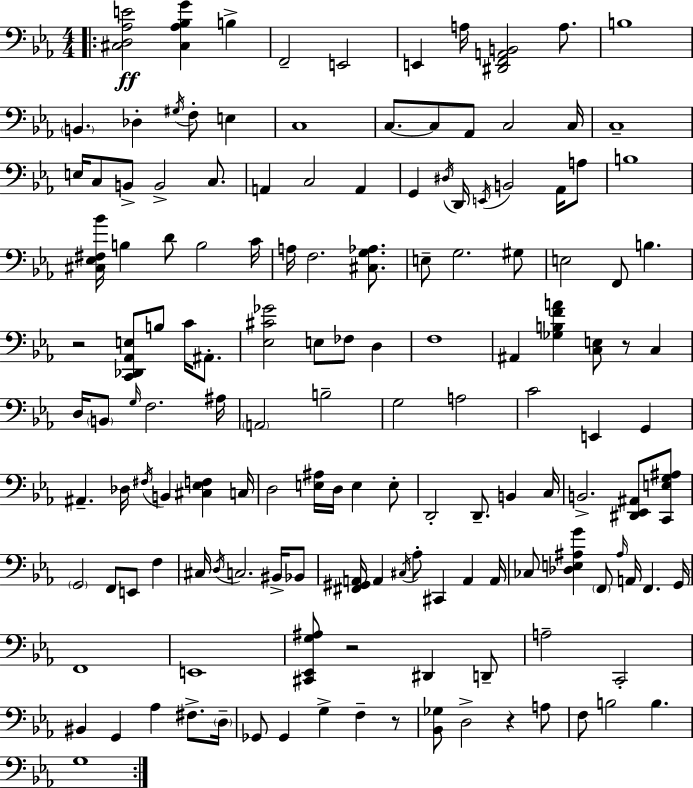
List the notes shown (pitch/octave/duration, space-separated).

[C#3,D3,Ab3,E4]/h [C#3,Ab3,Bb3,G4]/q B3/q F2/h E2/h E2/q A3/s [D#2,F2,A2,B2]/h A3/e. B3/w B2/q. Db3/q {G#3/s} F3/e E3/q C3/w C3/e. C3/e Ab2/e C3/h C3/s C3/w E3/s C3/e B2/e B2/h C3/e. A2/q C3/h A2/q G2/q {D#3/s} D2/s {E2/s} B2/h Ab2/s A3/e B3/w [C#3,Eb3,F#3,Bb4]/s B3/q D4/e B3/h C4/s A3/s F3/h. [C#3,G3,Ab3]/e. E3/e G3/h. G#3/e E3/h F2/e B3/q. R/h [C2,Db2,Ab2,E3]/e B3/e C4/s A#2/e. [Eb3,C#4,Gb4]/h E3/e Fb3/e D3/q F3/w A#2/q [Gb3,B3,F4,A4]/q [C3,E3]/e R/e C3/q D3/s B2/e {G3/s} F3/h. A#3/s A2/h B3/h G3/h A3/h C4/h E2/q G2/q A#2/q. Db3/s {F#3/s} B2/q [C#3,Eb3,F3]/q C3/s D3/h [E3,A#3]/s D3/s E3/q E3/e D2/h D2/e. B2/q C3/s B2/h. [D#2,Eb2,A#2]/e [C2,E3,G3,A#3]/e G2/h F2/e E2/e F3/q C#3/s {D3/s} C3/h. B#2/s Bb2/e [F#2,G#2,A2]/s A2/q {C#3/s} Ab3/e C#2/q A2/q A2/s Cb3/e [Db3,E3,A#3,G4]/q F2/e {A#3/s} A2/s F2/q. G2/s F2/w E2/w [C#2,Eb2,G3,A#3]/e R/h D#2/q D2/e A3/h C2/h B#2/q G2/q Ab3/q F#3/e. D3/s Gb2/e Gb2/q G3/q F3/q R/e [Bb2,Gb3]/e D3/h R/q A3/e F3/e B3/h B3/q. G3/w